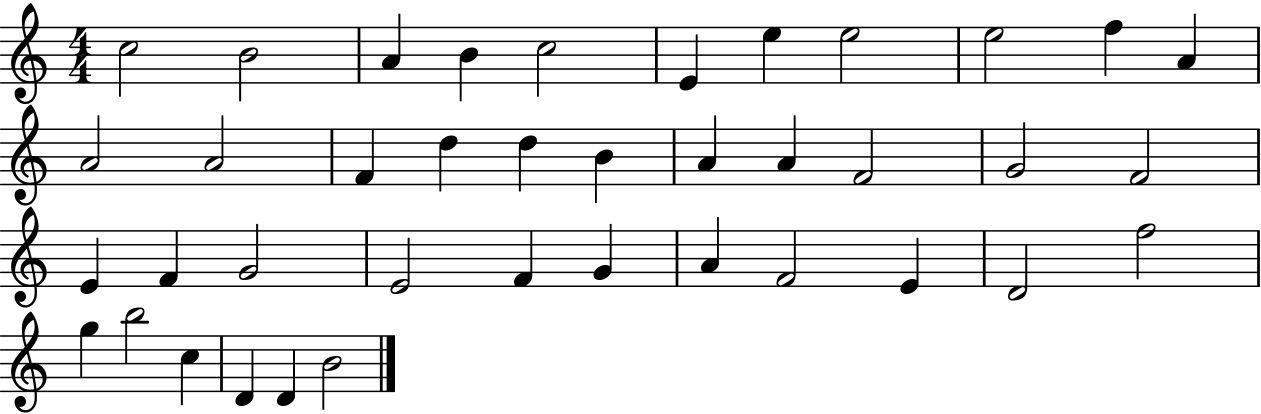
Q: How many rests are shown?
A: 0